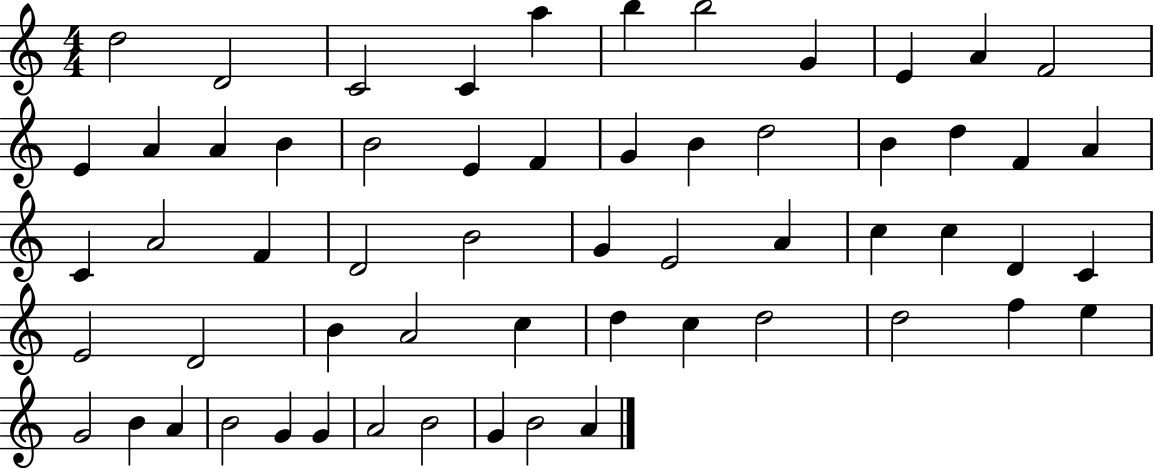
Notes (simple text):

D5/h D4/h C4/h C4/q A5/q B5/q B5/h G4/q E4/q A4/q F4/h E4/q A4/q A4/q B4/q B4/h E4/q F4/q G4/q B4/q D5/h B4/q D5/q F4/q A4/q C4/q A4/h F4/q D4/h B4/h G4/q E4/h A4/q C5/q C5/q D4/q C4/q E4/h D4/h B4/q A4/h C5/q D5/q C5/q D5/h D5/h F5/q E5/q G4/h B4/q A4/q B4/h G4/q G4/q A4/h B4/h G4/q B4/h A4/q